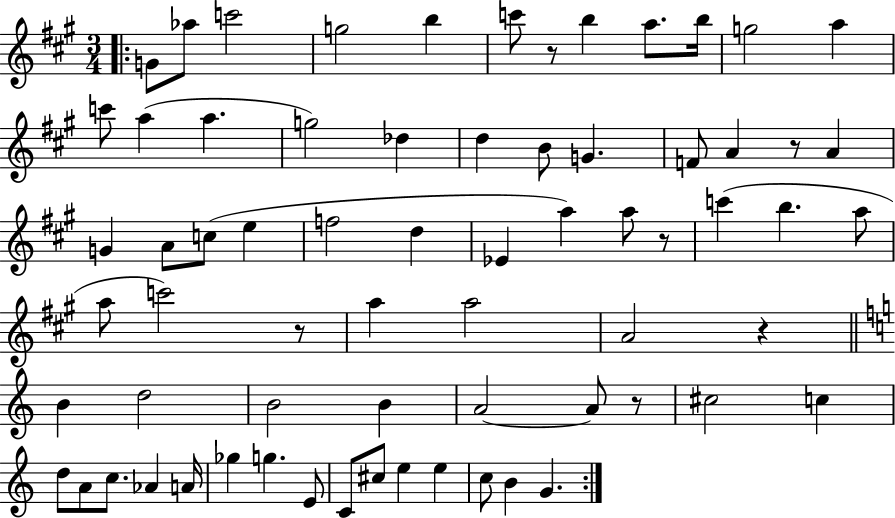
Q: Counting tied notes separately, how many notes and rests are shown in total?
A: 68